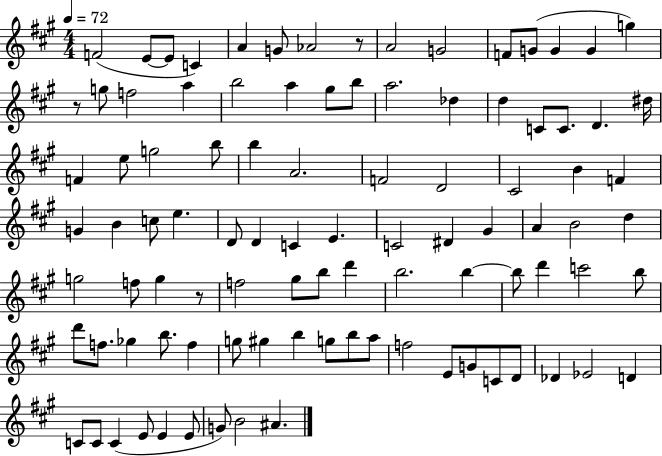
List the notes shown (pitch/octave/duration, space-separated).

F4/h E4/e E4/e C4/q A4/q G4/e Ab4/h R/e A4/h G4/h F4/e G4/e G4/q G4/q G5/q R/e G5/e F5/h A5/q B5/h A5/q G#5/e B5/e A5/h. Db5/q D5/q C4/e C4/e. D4/q. D#5/s F4/q E5/e G5/h B5/e B5/q A4/h. F4/h D4/h C#4/h B4/q F4/q G4/q B4/q C5/e E5/q. D4/e D4/q C4/q E4/q. C4/h D#4/q G#4/q A4/q B4/h D5/q G5/h F5/e G5/q R/e F5/h G#5/e B5/e D6/q B5/h. B5/q B5/e D6/q C6/h B5/e D6/e F5/e. Gb5/q B5/e. F5/q G5/e G#5/q B5/q G5/e B5/e A5/e F5/h E4/e G4/e C4/e D4/e Db4/q Eb4/h D4/q C4/e C4/e C4/q E4/e E4/q E4/e G4/e B4/h A#4/q.